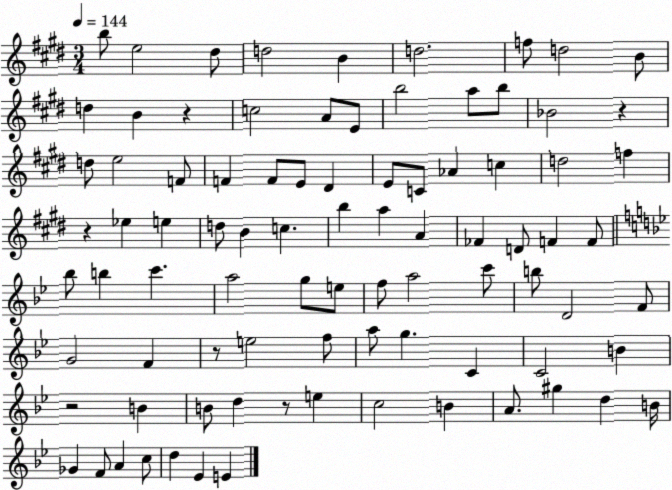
X:1
T:
M:3/4
L:1/8
Q:1/4=144
K:E
b e4 d | =d4 B2 | =d6 | =f =d4 B |
=d2 B2 z2 | =c4 A E | b4 a b | _B4 z2 |
=d e4 =F | =F2 =F E D2 | E =C _A2 =c2 | =d4 =f2 |
z2 _e2 =e2 | =d B2 =c3 | b2 a2 A2 | _F2 =D =F2 =F ||
K:Bb
b =b2 c'3 | a4 g =e | f a4 c' | =b D4 F |
G4 F2 | z =e4 f | a g3 C2 | C4 =B2 |
z4 =B2 | =B d2 z =e2 | c4 =B2 | A3/2 ^g2 d2 =B/2 |
_G2 F A2 c | d2 E2 =E2 |]